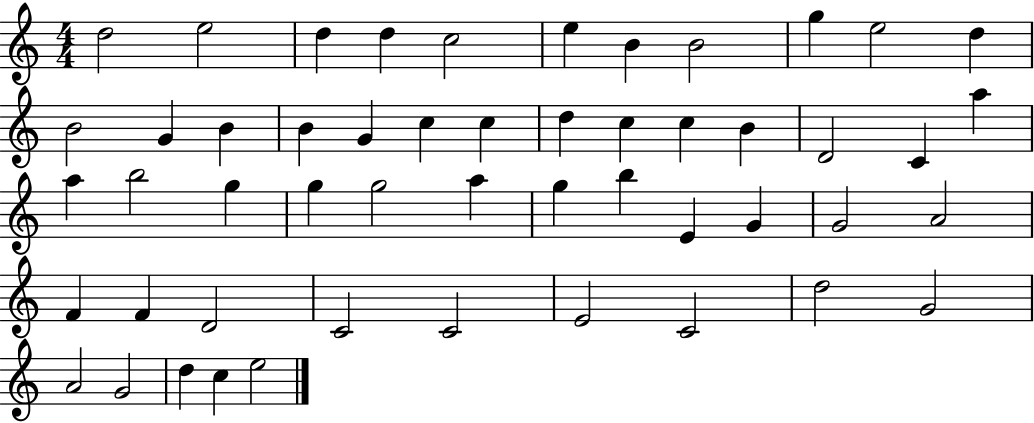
D5/h E5/h D5/q D5/q C5/h E5/q B4/q B4/h G5/q E5/h D5/q B4/h G4/q B4/q B4/q G4/q C5/q C5/q D5/q C5/q C5/q B4/q D4/h C4/q A5/q A5/q B5/h G5/q G5/q G5/h A5/q G5/q B5/q E4/q G4/q G4/h A4/h F4/q F4/q D4/h C4/h C4/h E4/h C4/h D5/h G4/h A4/h G4/h D5/q C5/q E5/h